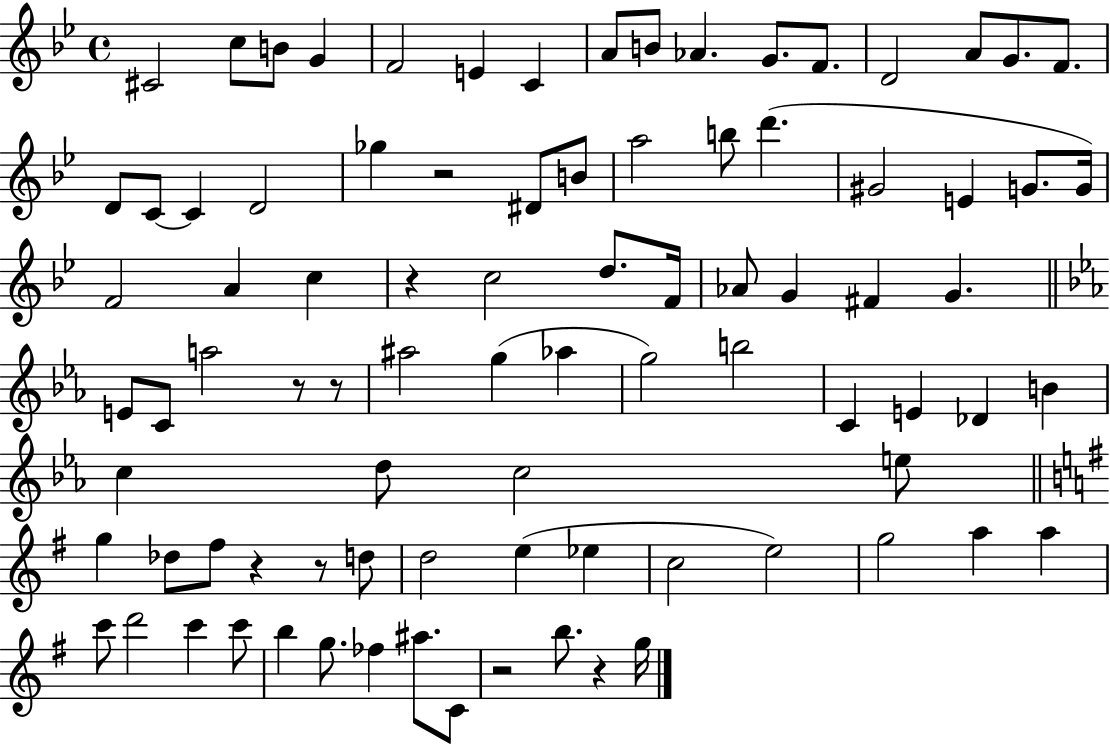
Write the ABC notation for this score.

X:1
T:
M:C
L:1/8
K:Bb
^C4 =c =B G2 | F4 =E2 C2 | A =B _A3 G3/2 F3/2 | D4 A G3/2 F3/2 |
D C- C2 D4 | _g2 z4 ^D =B | a4 =b (d'3 | ^G4 =E2 =G3/2 =G/2) |
F4 A2 c2 | z2 c4 d3/2 F/2 | _A G2 ^F2 G3 ||
K:Eb
=E C =a4 z z | ^a4 (g2 _a2 | g4) =b4 | C2 =E2 _D2 =B2 |
c2 d c4 =e ||
K:G
g2 _d f z2 z =d | d4 (e2 _e2 | c4 e4) | g4 a2 a2 |
c' d'4 c'2 c' | b2 g3/2 _f2 ^a3/2 C | z4 b3/2 z2 g/2 |]